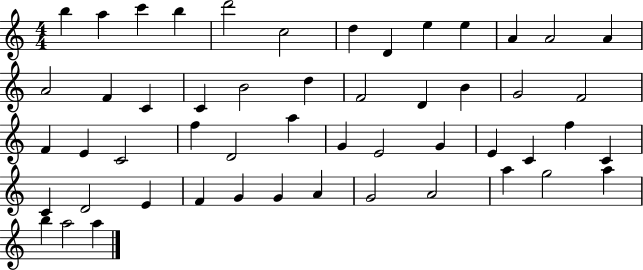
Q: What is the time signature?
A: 4/4